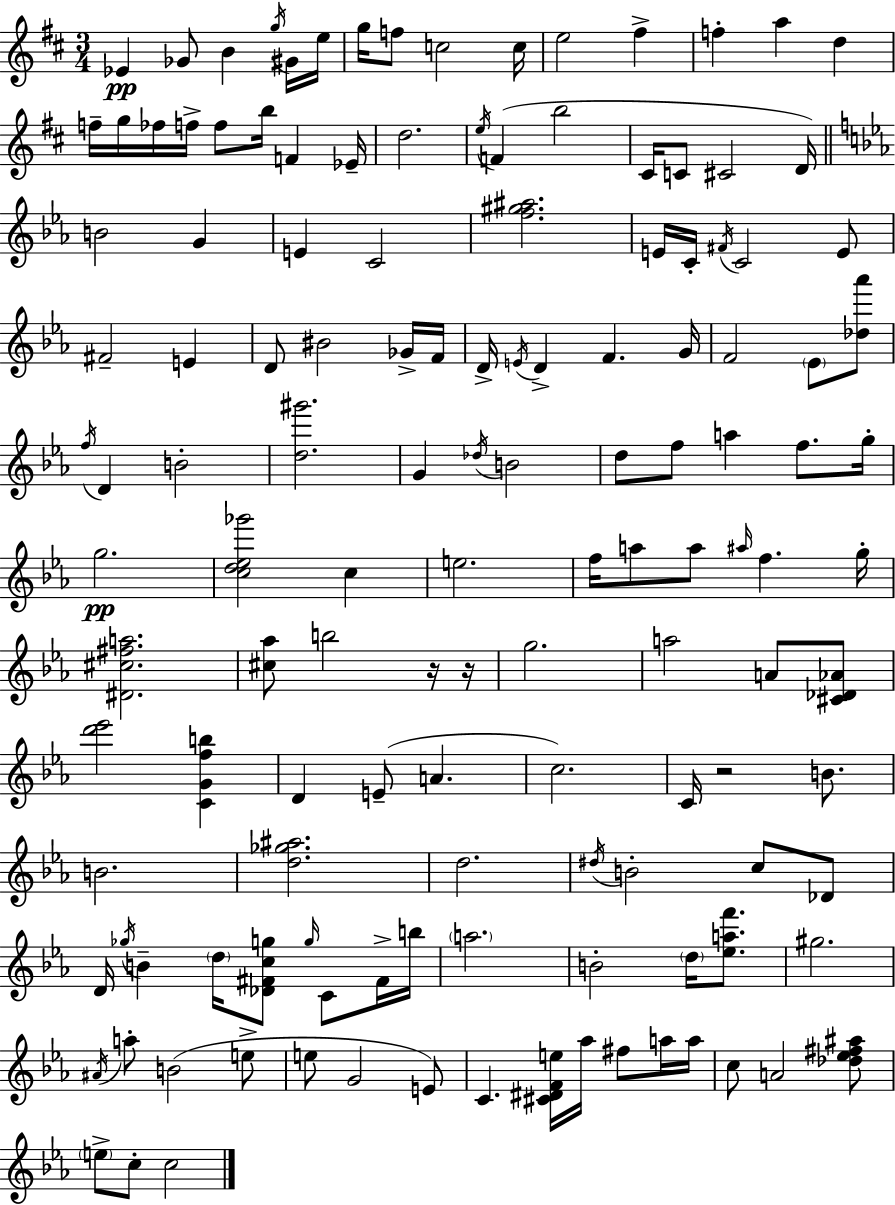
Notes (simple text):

Eb4/q Gb4/e B4/q {G5/s} G#4/s E5/s G5/s F5/e C5/h C5/s E5/h F#5/q F5/q A5/q D5/q F5/s G5/s Fb5/s F5/s F5/e B5/s F4/q Eb4/s D5/h. {E5/s} F4/q B5/h C#4/s C4/e C#4/h D4/s B4/h G4/q E4/q C4/h [F5,G#5,A#5]/h. E4/s C4/s {F#4/s} C4/h E4/e F#4/h E4/q D4/e B#4/h Gb4/s F4/s D4/s {E4/s} D4/q F4/q. G4/s F4/h Eb4/e [Db5,Ab6]/e {F5/s} D4/q B4/h [D5,G#6]/h. G4/q {Db5/s} B4/h D5/e F5/e A5/q F5/e. G5/s G5/h. [C5,D5,Eb5,Gb6]/h C5/q E5/h. F5/s A5/e A5/e {A#5/s} F5/q. G5/s [D#4,C#5,F#5,A5]/h. [C#5,Ab5]/e B5/h R/s R/s G5/h. A5/h A4/e [C#4,Db4,Ab4]/e [D6,Eb6]/h [C4,G4,F5,B5]/q D4/q E4/e A4/q. C5/h. C4/s R/h B4/e. B4/h. [D5,Gb5,A#5]/h. D5/h. {D#5/s} B4/h C5/e Db4/e D4/s {Gb5/s} B4/q D5/s [Db4,F#4,C5,G5]/e {G5/s} C4/e F#4/s B5/s A5/h. B4/h D5/s [Eb5,A5,F6]/e. G#5/h. {A#4/s} A5/e B4/h E5/e E5/e G4/h E4/e C4/q. [C#4,D#4,F4,E5]/s Ab5/s F#5/e A5/s A5/s C5/e A4/h [Db5,Eb5,F#5,A#5]/e E5/e C5/e C5/h